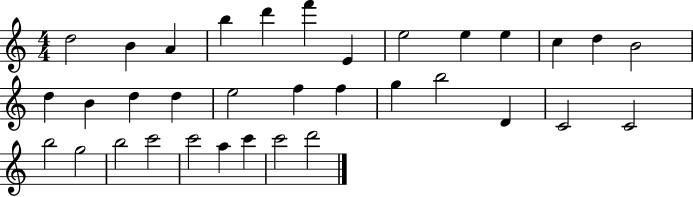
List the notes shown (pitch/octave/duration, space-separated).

D5/h B4/q A4/q B5/q D6/q F6/q E4/q E5/h E5/q E5/q C5/q D5/q B4/h D5/q B4/q D5/q D5/q E5/h F5/q F5/q G5/q B5/h D4/q C4/h C4/h B5/h G5/h B5/h C6/h C6/h A5/q C6/q C6/h D6/h